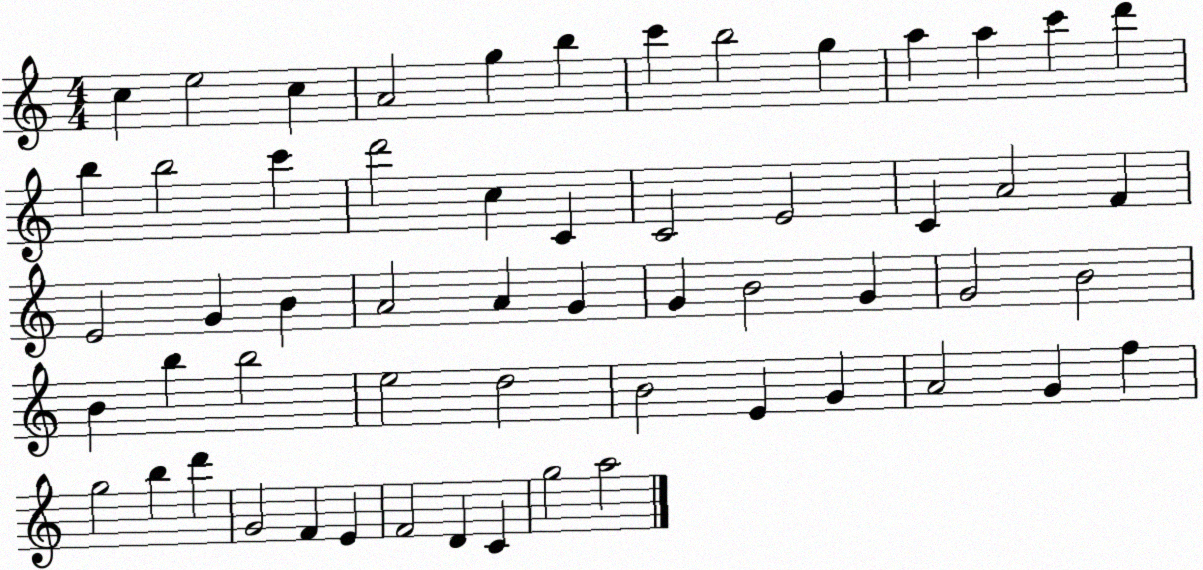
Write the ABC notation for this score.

X:1
T:
M:4/4
L:1/8
K:C
c2 e4 c2 | A4 g2 b2 | c'2 b4 g2 | a2 a2 c'2 d'2 |
b2 b4 c'2 | d'4 c2 C2 | C4 E4 | C2 A4 F2 |
E4 G2 B2 | A4 A2 G2 | G2 B4 G2 | G4 B4 |
B2 b2 b4 | e4 d4 | B4 E2 G2 | A4 G2 f2 |
g4 b2 d'2 | G4 F2 E2 | F4 D2 C2 | g4 a4 |]